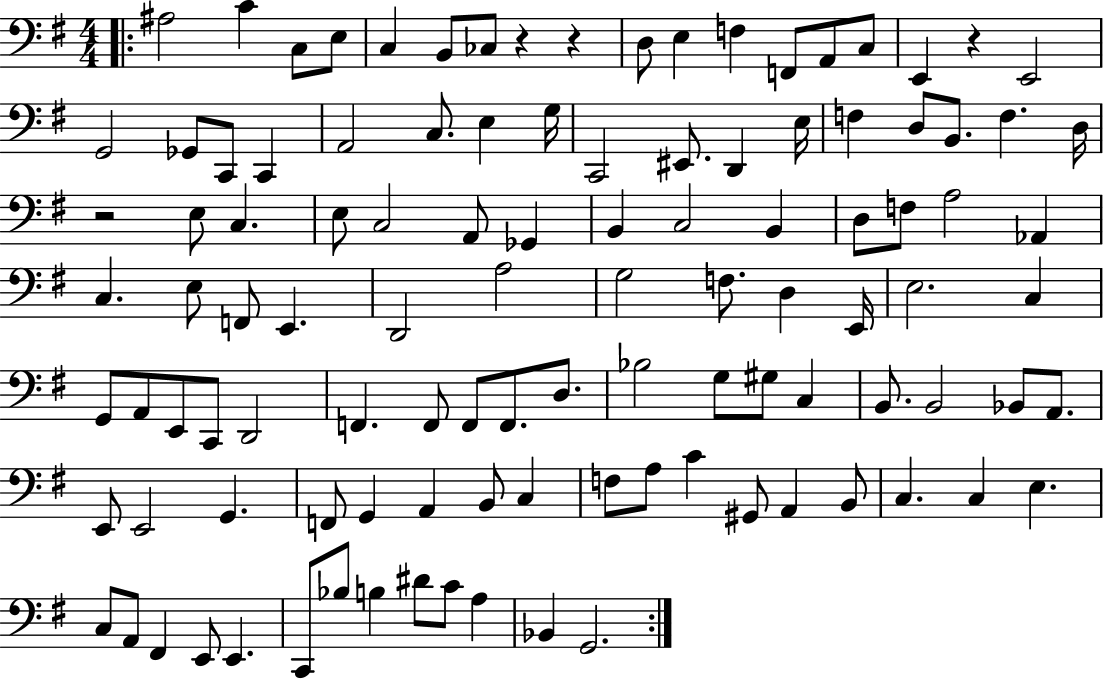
X:1
T:
M:4/4
L:1/8
K:G clef=bass
|: ^A,4 C2 C, E, | C,2 B,, _C, z2 z2 | D, E,2 =F,2 =F,, A,, C, | E,,2 z2 E,,4 |
G,,4 _G,, C,, C,,2 | A,,4 C,3/2 E,2 G,/2 | C,,4 ^E,,3/2 D,,2 =E,/2 | =F,2 D, B,,3/2 =F,3 D,/2 |
z4 E, C,3 | E, C,4 A,, _G,,2 | B,,2 C,4 B,,2 | D, =F, A,4 _A,,2 |
C,3 E, =F,, E,,3 | D,,4 A,4 | G,4 =F,3/2 D,2 E,,/2 | E,6 C,2 |
G,, A,, E,, C,, D,,4 | =F,,3 =F,, =F,, =F,,3/2 D,3/2 | _B,4 G, ^G, C,2 | B,,3/2 B,,4 _B,, A,,3/2 |
E,, E,,4 G,,3 | =F,, G,,2 A,,2 B,, C,2 | =F, A, C2 ^G,, A,,2 B,, | C,3 C,2 E,3 |
C, A,, F,,2 E,, E,,3 | C,, _B, =B,2 ^D C A,2 | _B,,2 G,,6 :|